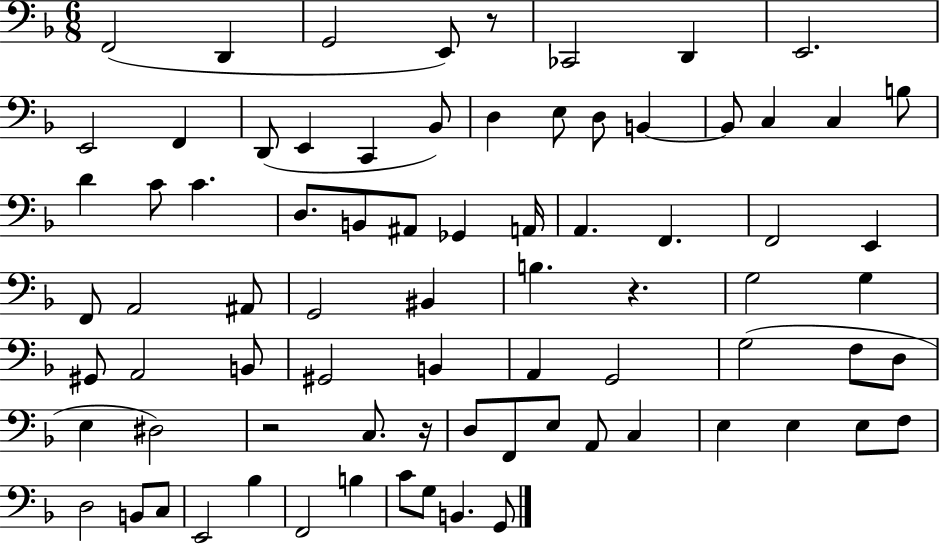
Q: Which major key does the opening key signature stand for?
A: F major